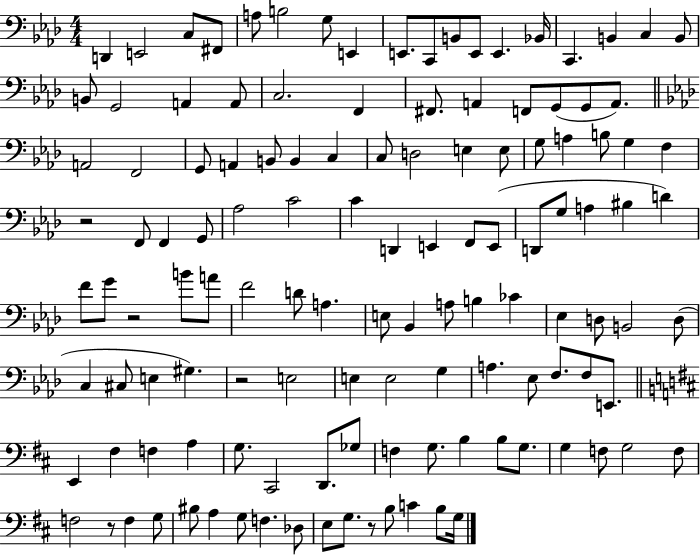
X:1
T:
M:4/4
L:1/8
K:Ab clef=bass
=D,,2 =E,,4 C, ^F,, | =A, =B,4 G, =E,,2 | =E,,3/2 C,, =B,, =E,, =E,,3 _B,,/2 | C,,3 =B,,2 C,2 =B,, |
=B,, G,,4 =A,,2 =A,, | C,6 F,,2 | ^F,,3/2 =A,,2 =F,, (G,, G,, =A,,3/2) ||
K:Fm clef=bass
=A,,4 F,,4 | G,, =A,,2 =B,, =B,,2 C,2 | C, =D,4 =E,2 =E, | G, =A,2 =B, G,2 F,2 |
z4 F,, F,,2 G,, | A,4 C4 | C2 =D,,2 =E,,2 F,, (=E,, | =D,, G, =A,2 ^B,2 =D2) |
F G z4 =B =A | F4 =D =A,3 | =E, B,,2 =A, =B,2 _C2 | E,2 =D, =B,,4 (=D, |
C,2 ^C, =E,2 ^G,3) | z4 =E,4 | =E,2 =E,4 G,2 | =A,3 E, F,3/2 F, =E,,3/2 ||
K:D clef=bass
E,,2 F,2 =F,2 A,2 | G,3/2 C,,4 D,,3/2 _G, | =F,2 G,3/2 B,2 B, G,3/2 | G,2 =F, G,4 =F, |
=F,4 z =F,2 G, | ^B, A,2 G, =F,3 _D, | E, G,3/2 z B, =C2 B, G,/2 |]